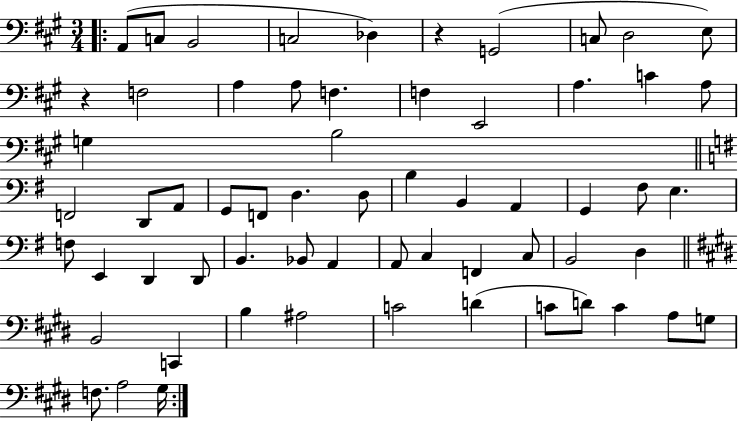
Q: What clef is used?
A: bass